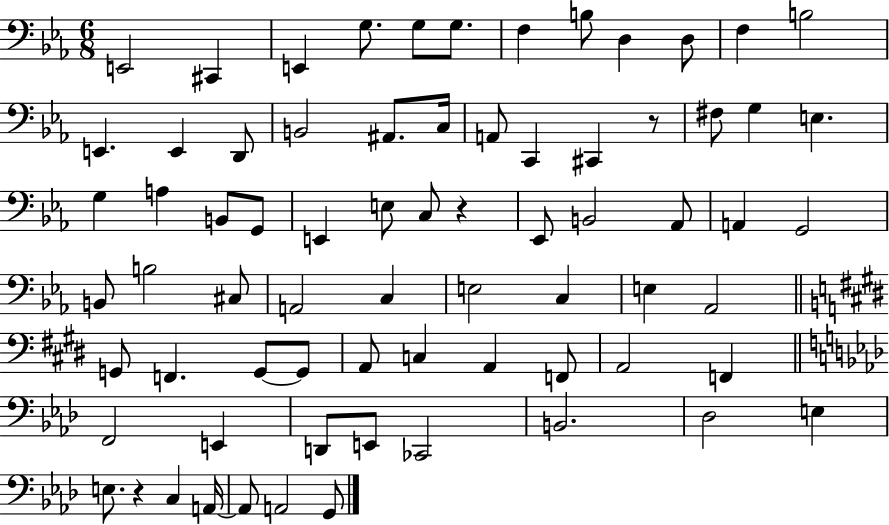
E2/h C#2/q E2/q G3/e. G3/e G3/e. F3/q B3/e D3/q D3/e F3/q B3/h E2/q. E2/q D2/e B2/h A#2/e. C3/s A2/e C2/q C#2/q R/e F#3/e G3/q E3/q. G3/q A3/q B2/e G2/e E2/q E3/e C3/e R/q Eb2/e B2/h Ab2/e A2/q G2/h B2/e B3/h C#3/e A2/h C3/q E3/h C3/q E3/q Ab2/h G2/e F2/q. G2/e G2/e A2/e C3/q A2/q F2/e A2/h F2/q F2/h E2/q D2/e E2/e Cb2/h B2/h. Db3/h E3/q E3/e. R/q C3/q A2/s A2/e A2/h G2/e